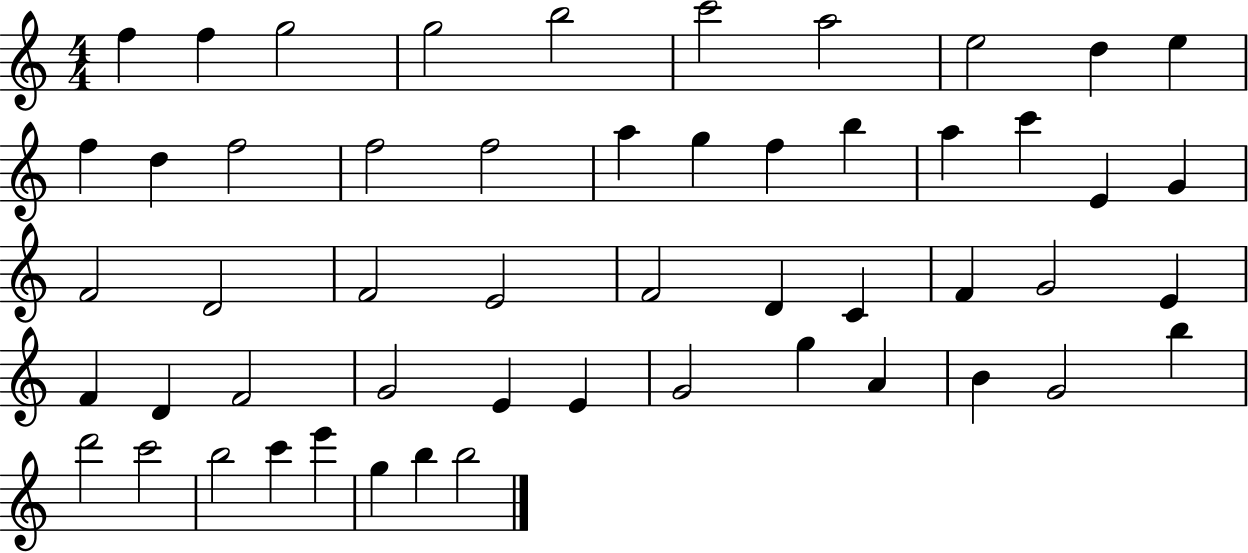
F5/q F5/q G5/h G5/h B5/h C6/h A5/h E5/h D5/q E5/q F5/q D5/q F5/h F5/h F5/h A5/q G5/q F5/q B5/q A5/q C6/q E4/q G4/q F4/h D4/h F4/h E4/h F4/h D4/q C4/q F4/q G4/h E4/q F4/q D4/q F4/h G4/h E4/q E4/q G4/h G5/q A4/q B4/q G4/h B5/q D6/h C6/h B5/h C6/q E6/q G5/q B5/q B5/h